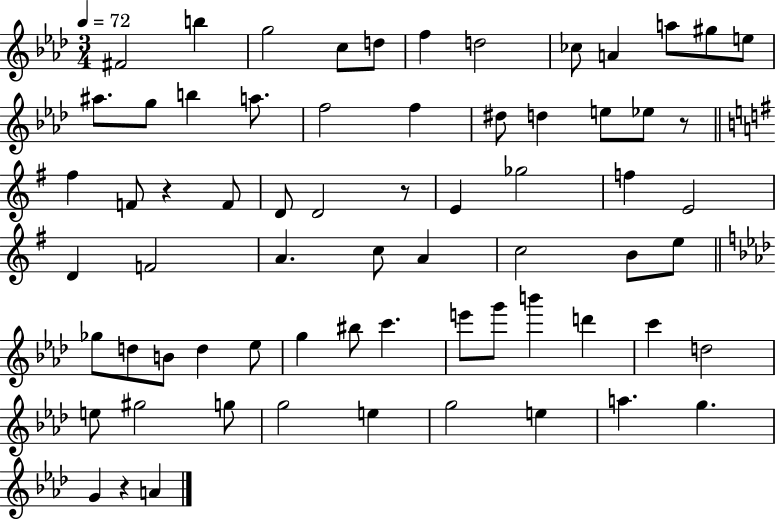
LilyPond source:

{
  \clef treble
  \numericTimeSignature
  \time 3/4
  \key aes \major
  \tempo 4 = 72
  fis'2 b''4 | g''2 c''8 d''8 | f''4 d''2 | ces''8 a'4 a''8 gis''8 e''8 | \break ais''8. g''8 b''4 a''8. | f''2 f''4 | dis''8 d''4 e''8 ees''8 r8 | \bar "||" \break \key g \major fis''4 f'8 r4 f'8 | d'8 d'2 r8 | e'4 ges''2 | f''4 e'2 | \break d'4 f'2 | a'4. c''8 a'4 | c''2 b'8 e''8 | \bar "||" \break \key aes \major ges''8 d''8 b'8 d''4 ees''8 | g''4 bis''8 c'''4. | e'''8 g'''8 b'''4 d'''4 | c'''4 d''2 | \break e''8 gis''2 g''8 | g''2 e''4 | g''2 e''4 | a''4. g''4. | \break g'4 r4 a'4 | \bar "|."
}